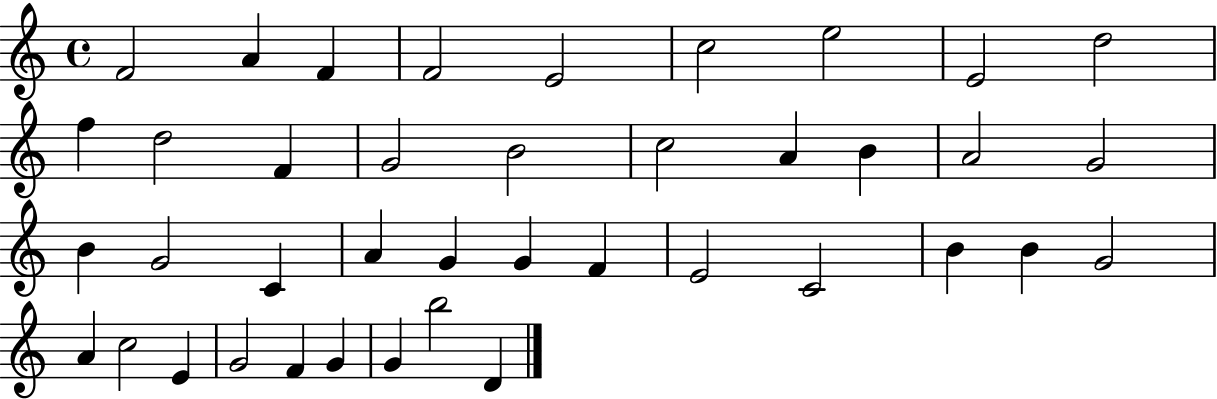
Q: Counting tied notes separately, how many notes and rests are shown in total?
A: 40